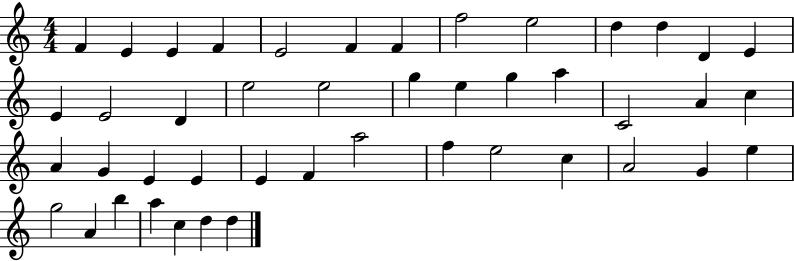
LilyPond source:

{
  \clef treble
  \numericTimeSignature
  \time 4/4
  \key c \major
  f'4 e'4 e'4 f'4 | e'2 f'4 f'4 | f''2 e''2 | d''4 d''4 d'4 e'4 | \break e'4 e'2 d'4 | e''2 e''2 | g''4 e''4 g''4 a''4 | c'2 a'4 c''4 | \break a'4 g'4 e'4 e'4 | e'4 f'4 a''2 | f''4 e''2 c''4 | a'2 g'4 e''4 | \break g''2 a'4 b''4 | a''4 c''4 d''4 d''4 | \bar "|."
}